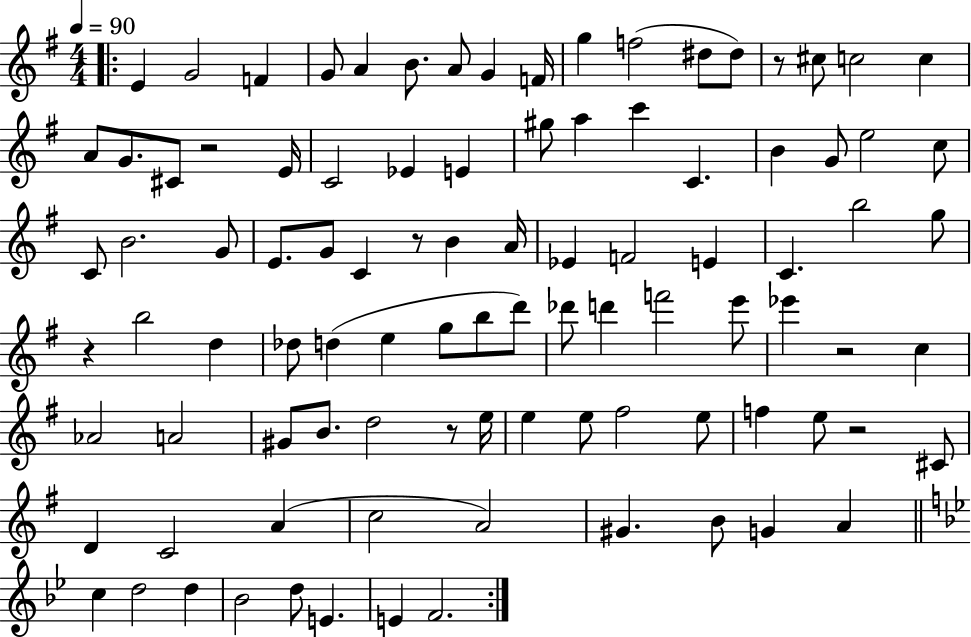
E4/q G4/h F4/q G4/e A4/q B4/e. A4/e G4/q F4/s G5/q F5/h D#5/e D#5/e R/e C#5/e C5/h C5/q A4/e G4/e. C#4/e R/h E4/s C4/h Eb4/q E4/q G#5/e A5/q C6/q C4/q. B4/q G4/e E5/h C5/e C4/e B4/h. G4/e E4/e. G4/e C4/q R/e B4/q A4/s Eb4/q F4/h E4/q C4/q. B5/h G5/e R/q B5/h D5/q Db5/e D5/q E5/q G5/e B5/e D6/e Db6/e D6/q F6/h E6/e Eb6/q R/h C5/q Ab4/h A4/h G#4/e B4/e. D5/h R/e E5/s E5/q E5/e F#5/h E5/e F5/q E5/e R/h C#4/e D4/q C4/h A4/q C5/h A4/h G#4/q. B4/e G4/q A4/q C5/q D5/h D5/q Bb4/h D5/e E4/q. E4/q F4/h.